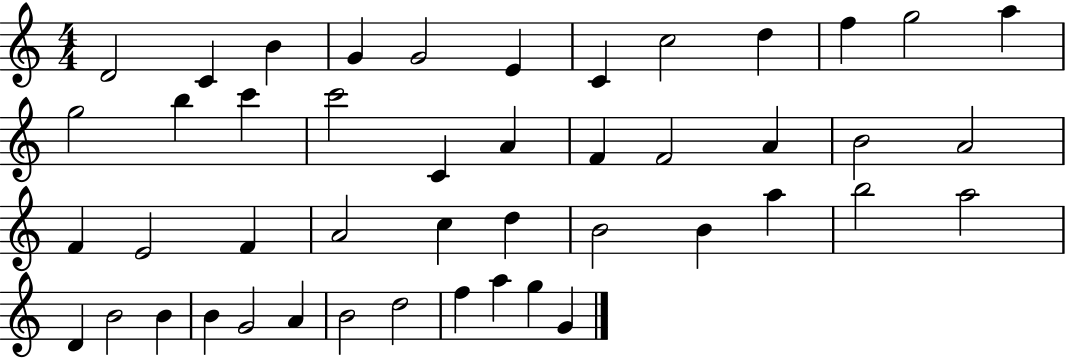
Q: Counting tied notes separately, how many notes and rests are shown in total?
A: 46